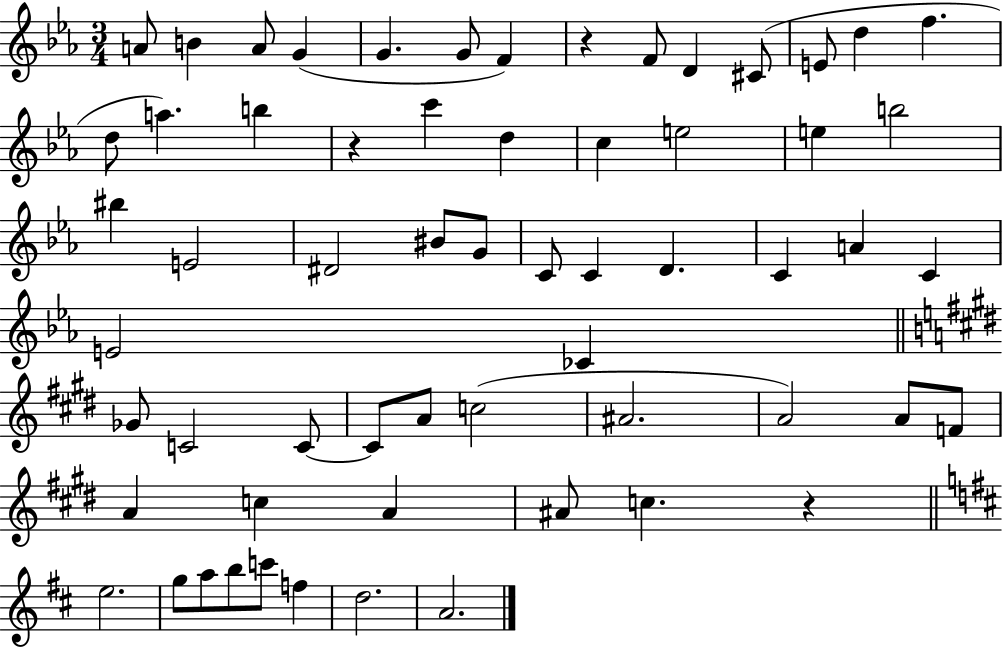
{
  \clef treble
  \numericTimeSignature
  \time 3/4
  \key ees \major
  a'8 b'4 a'8 g'4( | g'4. g'8 f'4) | r4 f'8 d'4 cis'8( | e'8 d''4 f''4. | \break d''8 a''4.) b''4 | r4 c'''4 d''4 | c''4 e''2 | e''4 b''2 | \break bis''4 e'2 | dis'2 bis'8 g'8 | c'8 c'4 d'4. | c'4 a'4 c'4 | \break e'2 ces'4 | \bar "||" \break \key e \major ges'8 c'2 c'8~ | c'8 a'8 c''2( | ais'2. | a'2) a'8 f'8 | \break a'4 c''4 a'4 | ais'8 c''4. r4 | \bar "||" \break \key b \minor e''2. | g''8 a''8 b''8 c'''8 f''4 | d''2. | a'2. | \break \bar "|."
}